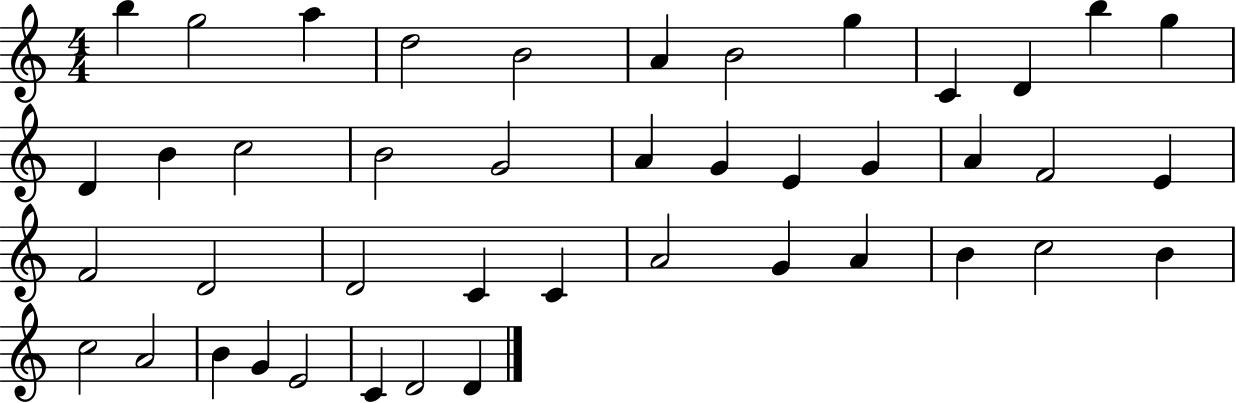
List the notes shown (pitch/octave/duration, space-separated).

B5/q G5/h A5/q D5/h B4/h A4/q B4/h G5/q C4/q D4/q B5/q G5/q D4/q B4/q C5/h B4/h G4/h A4/q G4/q E4/q G4/q A4/q F4/h E4/q F4/h D4/h D4/h C4/q C4/q A4/h G4/q A4/q B4/q C5/h B4/q C5/h A4/h B4/q G4/q E4/h C4/q D4/h D4/q